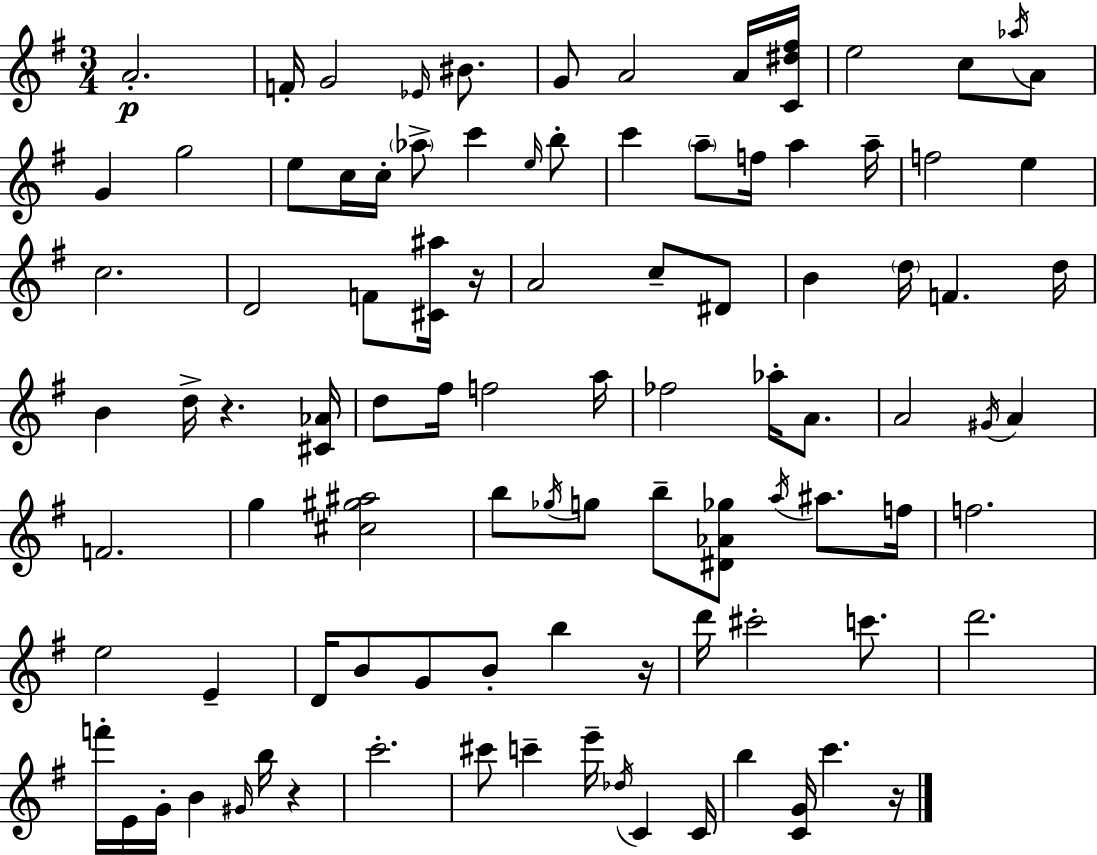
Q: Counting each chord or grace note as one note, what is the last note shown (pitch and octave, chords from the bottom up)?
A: C6